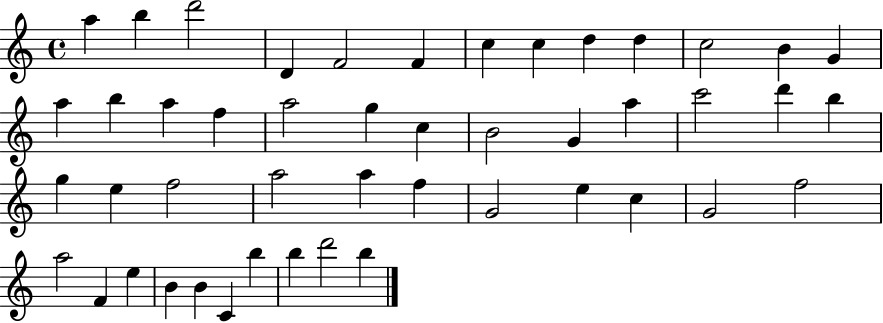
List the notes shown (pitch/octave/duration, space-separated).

A5/q B5/q D6/h D4/q F4/h F4/q C5/q C5/q D5/q D5/q C5/h B4/q G4/q A5/q B5/q A5/q F5/q A5/h G5/q C5/q B4/h G4/q A5/q C6/h D6/q B5/q G5/q E5/q F5/h A5/h A5/q F5/q G4/h E5/q C5/q G4/h F5/h A5/h F4/q E5/q B4/q B4/q C4/q B5/q B5/q D6/h B5/q